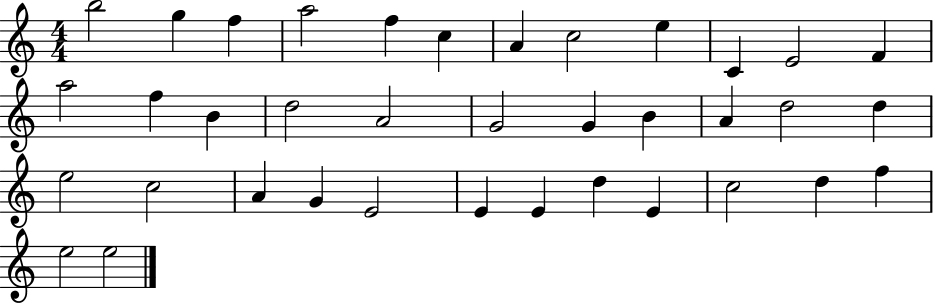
X:1
T:
M:4/4
L:1/8
K:C
b4 g2 f2 | a4 f2 c2 | A2 c4 e2 | C2 E4 F2 |
a4 f2 B2 | d4 A4 | G4 G2 B2 | A2 d4 d2 |
e4 c4 | A2 G2 E4 | E2 E2 d2 E2 | c4 d2 f2 |
e4 e4 |]